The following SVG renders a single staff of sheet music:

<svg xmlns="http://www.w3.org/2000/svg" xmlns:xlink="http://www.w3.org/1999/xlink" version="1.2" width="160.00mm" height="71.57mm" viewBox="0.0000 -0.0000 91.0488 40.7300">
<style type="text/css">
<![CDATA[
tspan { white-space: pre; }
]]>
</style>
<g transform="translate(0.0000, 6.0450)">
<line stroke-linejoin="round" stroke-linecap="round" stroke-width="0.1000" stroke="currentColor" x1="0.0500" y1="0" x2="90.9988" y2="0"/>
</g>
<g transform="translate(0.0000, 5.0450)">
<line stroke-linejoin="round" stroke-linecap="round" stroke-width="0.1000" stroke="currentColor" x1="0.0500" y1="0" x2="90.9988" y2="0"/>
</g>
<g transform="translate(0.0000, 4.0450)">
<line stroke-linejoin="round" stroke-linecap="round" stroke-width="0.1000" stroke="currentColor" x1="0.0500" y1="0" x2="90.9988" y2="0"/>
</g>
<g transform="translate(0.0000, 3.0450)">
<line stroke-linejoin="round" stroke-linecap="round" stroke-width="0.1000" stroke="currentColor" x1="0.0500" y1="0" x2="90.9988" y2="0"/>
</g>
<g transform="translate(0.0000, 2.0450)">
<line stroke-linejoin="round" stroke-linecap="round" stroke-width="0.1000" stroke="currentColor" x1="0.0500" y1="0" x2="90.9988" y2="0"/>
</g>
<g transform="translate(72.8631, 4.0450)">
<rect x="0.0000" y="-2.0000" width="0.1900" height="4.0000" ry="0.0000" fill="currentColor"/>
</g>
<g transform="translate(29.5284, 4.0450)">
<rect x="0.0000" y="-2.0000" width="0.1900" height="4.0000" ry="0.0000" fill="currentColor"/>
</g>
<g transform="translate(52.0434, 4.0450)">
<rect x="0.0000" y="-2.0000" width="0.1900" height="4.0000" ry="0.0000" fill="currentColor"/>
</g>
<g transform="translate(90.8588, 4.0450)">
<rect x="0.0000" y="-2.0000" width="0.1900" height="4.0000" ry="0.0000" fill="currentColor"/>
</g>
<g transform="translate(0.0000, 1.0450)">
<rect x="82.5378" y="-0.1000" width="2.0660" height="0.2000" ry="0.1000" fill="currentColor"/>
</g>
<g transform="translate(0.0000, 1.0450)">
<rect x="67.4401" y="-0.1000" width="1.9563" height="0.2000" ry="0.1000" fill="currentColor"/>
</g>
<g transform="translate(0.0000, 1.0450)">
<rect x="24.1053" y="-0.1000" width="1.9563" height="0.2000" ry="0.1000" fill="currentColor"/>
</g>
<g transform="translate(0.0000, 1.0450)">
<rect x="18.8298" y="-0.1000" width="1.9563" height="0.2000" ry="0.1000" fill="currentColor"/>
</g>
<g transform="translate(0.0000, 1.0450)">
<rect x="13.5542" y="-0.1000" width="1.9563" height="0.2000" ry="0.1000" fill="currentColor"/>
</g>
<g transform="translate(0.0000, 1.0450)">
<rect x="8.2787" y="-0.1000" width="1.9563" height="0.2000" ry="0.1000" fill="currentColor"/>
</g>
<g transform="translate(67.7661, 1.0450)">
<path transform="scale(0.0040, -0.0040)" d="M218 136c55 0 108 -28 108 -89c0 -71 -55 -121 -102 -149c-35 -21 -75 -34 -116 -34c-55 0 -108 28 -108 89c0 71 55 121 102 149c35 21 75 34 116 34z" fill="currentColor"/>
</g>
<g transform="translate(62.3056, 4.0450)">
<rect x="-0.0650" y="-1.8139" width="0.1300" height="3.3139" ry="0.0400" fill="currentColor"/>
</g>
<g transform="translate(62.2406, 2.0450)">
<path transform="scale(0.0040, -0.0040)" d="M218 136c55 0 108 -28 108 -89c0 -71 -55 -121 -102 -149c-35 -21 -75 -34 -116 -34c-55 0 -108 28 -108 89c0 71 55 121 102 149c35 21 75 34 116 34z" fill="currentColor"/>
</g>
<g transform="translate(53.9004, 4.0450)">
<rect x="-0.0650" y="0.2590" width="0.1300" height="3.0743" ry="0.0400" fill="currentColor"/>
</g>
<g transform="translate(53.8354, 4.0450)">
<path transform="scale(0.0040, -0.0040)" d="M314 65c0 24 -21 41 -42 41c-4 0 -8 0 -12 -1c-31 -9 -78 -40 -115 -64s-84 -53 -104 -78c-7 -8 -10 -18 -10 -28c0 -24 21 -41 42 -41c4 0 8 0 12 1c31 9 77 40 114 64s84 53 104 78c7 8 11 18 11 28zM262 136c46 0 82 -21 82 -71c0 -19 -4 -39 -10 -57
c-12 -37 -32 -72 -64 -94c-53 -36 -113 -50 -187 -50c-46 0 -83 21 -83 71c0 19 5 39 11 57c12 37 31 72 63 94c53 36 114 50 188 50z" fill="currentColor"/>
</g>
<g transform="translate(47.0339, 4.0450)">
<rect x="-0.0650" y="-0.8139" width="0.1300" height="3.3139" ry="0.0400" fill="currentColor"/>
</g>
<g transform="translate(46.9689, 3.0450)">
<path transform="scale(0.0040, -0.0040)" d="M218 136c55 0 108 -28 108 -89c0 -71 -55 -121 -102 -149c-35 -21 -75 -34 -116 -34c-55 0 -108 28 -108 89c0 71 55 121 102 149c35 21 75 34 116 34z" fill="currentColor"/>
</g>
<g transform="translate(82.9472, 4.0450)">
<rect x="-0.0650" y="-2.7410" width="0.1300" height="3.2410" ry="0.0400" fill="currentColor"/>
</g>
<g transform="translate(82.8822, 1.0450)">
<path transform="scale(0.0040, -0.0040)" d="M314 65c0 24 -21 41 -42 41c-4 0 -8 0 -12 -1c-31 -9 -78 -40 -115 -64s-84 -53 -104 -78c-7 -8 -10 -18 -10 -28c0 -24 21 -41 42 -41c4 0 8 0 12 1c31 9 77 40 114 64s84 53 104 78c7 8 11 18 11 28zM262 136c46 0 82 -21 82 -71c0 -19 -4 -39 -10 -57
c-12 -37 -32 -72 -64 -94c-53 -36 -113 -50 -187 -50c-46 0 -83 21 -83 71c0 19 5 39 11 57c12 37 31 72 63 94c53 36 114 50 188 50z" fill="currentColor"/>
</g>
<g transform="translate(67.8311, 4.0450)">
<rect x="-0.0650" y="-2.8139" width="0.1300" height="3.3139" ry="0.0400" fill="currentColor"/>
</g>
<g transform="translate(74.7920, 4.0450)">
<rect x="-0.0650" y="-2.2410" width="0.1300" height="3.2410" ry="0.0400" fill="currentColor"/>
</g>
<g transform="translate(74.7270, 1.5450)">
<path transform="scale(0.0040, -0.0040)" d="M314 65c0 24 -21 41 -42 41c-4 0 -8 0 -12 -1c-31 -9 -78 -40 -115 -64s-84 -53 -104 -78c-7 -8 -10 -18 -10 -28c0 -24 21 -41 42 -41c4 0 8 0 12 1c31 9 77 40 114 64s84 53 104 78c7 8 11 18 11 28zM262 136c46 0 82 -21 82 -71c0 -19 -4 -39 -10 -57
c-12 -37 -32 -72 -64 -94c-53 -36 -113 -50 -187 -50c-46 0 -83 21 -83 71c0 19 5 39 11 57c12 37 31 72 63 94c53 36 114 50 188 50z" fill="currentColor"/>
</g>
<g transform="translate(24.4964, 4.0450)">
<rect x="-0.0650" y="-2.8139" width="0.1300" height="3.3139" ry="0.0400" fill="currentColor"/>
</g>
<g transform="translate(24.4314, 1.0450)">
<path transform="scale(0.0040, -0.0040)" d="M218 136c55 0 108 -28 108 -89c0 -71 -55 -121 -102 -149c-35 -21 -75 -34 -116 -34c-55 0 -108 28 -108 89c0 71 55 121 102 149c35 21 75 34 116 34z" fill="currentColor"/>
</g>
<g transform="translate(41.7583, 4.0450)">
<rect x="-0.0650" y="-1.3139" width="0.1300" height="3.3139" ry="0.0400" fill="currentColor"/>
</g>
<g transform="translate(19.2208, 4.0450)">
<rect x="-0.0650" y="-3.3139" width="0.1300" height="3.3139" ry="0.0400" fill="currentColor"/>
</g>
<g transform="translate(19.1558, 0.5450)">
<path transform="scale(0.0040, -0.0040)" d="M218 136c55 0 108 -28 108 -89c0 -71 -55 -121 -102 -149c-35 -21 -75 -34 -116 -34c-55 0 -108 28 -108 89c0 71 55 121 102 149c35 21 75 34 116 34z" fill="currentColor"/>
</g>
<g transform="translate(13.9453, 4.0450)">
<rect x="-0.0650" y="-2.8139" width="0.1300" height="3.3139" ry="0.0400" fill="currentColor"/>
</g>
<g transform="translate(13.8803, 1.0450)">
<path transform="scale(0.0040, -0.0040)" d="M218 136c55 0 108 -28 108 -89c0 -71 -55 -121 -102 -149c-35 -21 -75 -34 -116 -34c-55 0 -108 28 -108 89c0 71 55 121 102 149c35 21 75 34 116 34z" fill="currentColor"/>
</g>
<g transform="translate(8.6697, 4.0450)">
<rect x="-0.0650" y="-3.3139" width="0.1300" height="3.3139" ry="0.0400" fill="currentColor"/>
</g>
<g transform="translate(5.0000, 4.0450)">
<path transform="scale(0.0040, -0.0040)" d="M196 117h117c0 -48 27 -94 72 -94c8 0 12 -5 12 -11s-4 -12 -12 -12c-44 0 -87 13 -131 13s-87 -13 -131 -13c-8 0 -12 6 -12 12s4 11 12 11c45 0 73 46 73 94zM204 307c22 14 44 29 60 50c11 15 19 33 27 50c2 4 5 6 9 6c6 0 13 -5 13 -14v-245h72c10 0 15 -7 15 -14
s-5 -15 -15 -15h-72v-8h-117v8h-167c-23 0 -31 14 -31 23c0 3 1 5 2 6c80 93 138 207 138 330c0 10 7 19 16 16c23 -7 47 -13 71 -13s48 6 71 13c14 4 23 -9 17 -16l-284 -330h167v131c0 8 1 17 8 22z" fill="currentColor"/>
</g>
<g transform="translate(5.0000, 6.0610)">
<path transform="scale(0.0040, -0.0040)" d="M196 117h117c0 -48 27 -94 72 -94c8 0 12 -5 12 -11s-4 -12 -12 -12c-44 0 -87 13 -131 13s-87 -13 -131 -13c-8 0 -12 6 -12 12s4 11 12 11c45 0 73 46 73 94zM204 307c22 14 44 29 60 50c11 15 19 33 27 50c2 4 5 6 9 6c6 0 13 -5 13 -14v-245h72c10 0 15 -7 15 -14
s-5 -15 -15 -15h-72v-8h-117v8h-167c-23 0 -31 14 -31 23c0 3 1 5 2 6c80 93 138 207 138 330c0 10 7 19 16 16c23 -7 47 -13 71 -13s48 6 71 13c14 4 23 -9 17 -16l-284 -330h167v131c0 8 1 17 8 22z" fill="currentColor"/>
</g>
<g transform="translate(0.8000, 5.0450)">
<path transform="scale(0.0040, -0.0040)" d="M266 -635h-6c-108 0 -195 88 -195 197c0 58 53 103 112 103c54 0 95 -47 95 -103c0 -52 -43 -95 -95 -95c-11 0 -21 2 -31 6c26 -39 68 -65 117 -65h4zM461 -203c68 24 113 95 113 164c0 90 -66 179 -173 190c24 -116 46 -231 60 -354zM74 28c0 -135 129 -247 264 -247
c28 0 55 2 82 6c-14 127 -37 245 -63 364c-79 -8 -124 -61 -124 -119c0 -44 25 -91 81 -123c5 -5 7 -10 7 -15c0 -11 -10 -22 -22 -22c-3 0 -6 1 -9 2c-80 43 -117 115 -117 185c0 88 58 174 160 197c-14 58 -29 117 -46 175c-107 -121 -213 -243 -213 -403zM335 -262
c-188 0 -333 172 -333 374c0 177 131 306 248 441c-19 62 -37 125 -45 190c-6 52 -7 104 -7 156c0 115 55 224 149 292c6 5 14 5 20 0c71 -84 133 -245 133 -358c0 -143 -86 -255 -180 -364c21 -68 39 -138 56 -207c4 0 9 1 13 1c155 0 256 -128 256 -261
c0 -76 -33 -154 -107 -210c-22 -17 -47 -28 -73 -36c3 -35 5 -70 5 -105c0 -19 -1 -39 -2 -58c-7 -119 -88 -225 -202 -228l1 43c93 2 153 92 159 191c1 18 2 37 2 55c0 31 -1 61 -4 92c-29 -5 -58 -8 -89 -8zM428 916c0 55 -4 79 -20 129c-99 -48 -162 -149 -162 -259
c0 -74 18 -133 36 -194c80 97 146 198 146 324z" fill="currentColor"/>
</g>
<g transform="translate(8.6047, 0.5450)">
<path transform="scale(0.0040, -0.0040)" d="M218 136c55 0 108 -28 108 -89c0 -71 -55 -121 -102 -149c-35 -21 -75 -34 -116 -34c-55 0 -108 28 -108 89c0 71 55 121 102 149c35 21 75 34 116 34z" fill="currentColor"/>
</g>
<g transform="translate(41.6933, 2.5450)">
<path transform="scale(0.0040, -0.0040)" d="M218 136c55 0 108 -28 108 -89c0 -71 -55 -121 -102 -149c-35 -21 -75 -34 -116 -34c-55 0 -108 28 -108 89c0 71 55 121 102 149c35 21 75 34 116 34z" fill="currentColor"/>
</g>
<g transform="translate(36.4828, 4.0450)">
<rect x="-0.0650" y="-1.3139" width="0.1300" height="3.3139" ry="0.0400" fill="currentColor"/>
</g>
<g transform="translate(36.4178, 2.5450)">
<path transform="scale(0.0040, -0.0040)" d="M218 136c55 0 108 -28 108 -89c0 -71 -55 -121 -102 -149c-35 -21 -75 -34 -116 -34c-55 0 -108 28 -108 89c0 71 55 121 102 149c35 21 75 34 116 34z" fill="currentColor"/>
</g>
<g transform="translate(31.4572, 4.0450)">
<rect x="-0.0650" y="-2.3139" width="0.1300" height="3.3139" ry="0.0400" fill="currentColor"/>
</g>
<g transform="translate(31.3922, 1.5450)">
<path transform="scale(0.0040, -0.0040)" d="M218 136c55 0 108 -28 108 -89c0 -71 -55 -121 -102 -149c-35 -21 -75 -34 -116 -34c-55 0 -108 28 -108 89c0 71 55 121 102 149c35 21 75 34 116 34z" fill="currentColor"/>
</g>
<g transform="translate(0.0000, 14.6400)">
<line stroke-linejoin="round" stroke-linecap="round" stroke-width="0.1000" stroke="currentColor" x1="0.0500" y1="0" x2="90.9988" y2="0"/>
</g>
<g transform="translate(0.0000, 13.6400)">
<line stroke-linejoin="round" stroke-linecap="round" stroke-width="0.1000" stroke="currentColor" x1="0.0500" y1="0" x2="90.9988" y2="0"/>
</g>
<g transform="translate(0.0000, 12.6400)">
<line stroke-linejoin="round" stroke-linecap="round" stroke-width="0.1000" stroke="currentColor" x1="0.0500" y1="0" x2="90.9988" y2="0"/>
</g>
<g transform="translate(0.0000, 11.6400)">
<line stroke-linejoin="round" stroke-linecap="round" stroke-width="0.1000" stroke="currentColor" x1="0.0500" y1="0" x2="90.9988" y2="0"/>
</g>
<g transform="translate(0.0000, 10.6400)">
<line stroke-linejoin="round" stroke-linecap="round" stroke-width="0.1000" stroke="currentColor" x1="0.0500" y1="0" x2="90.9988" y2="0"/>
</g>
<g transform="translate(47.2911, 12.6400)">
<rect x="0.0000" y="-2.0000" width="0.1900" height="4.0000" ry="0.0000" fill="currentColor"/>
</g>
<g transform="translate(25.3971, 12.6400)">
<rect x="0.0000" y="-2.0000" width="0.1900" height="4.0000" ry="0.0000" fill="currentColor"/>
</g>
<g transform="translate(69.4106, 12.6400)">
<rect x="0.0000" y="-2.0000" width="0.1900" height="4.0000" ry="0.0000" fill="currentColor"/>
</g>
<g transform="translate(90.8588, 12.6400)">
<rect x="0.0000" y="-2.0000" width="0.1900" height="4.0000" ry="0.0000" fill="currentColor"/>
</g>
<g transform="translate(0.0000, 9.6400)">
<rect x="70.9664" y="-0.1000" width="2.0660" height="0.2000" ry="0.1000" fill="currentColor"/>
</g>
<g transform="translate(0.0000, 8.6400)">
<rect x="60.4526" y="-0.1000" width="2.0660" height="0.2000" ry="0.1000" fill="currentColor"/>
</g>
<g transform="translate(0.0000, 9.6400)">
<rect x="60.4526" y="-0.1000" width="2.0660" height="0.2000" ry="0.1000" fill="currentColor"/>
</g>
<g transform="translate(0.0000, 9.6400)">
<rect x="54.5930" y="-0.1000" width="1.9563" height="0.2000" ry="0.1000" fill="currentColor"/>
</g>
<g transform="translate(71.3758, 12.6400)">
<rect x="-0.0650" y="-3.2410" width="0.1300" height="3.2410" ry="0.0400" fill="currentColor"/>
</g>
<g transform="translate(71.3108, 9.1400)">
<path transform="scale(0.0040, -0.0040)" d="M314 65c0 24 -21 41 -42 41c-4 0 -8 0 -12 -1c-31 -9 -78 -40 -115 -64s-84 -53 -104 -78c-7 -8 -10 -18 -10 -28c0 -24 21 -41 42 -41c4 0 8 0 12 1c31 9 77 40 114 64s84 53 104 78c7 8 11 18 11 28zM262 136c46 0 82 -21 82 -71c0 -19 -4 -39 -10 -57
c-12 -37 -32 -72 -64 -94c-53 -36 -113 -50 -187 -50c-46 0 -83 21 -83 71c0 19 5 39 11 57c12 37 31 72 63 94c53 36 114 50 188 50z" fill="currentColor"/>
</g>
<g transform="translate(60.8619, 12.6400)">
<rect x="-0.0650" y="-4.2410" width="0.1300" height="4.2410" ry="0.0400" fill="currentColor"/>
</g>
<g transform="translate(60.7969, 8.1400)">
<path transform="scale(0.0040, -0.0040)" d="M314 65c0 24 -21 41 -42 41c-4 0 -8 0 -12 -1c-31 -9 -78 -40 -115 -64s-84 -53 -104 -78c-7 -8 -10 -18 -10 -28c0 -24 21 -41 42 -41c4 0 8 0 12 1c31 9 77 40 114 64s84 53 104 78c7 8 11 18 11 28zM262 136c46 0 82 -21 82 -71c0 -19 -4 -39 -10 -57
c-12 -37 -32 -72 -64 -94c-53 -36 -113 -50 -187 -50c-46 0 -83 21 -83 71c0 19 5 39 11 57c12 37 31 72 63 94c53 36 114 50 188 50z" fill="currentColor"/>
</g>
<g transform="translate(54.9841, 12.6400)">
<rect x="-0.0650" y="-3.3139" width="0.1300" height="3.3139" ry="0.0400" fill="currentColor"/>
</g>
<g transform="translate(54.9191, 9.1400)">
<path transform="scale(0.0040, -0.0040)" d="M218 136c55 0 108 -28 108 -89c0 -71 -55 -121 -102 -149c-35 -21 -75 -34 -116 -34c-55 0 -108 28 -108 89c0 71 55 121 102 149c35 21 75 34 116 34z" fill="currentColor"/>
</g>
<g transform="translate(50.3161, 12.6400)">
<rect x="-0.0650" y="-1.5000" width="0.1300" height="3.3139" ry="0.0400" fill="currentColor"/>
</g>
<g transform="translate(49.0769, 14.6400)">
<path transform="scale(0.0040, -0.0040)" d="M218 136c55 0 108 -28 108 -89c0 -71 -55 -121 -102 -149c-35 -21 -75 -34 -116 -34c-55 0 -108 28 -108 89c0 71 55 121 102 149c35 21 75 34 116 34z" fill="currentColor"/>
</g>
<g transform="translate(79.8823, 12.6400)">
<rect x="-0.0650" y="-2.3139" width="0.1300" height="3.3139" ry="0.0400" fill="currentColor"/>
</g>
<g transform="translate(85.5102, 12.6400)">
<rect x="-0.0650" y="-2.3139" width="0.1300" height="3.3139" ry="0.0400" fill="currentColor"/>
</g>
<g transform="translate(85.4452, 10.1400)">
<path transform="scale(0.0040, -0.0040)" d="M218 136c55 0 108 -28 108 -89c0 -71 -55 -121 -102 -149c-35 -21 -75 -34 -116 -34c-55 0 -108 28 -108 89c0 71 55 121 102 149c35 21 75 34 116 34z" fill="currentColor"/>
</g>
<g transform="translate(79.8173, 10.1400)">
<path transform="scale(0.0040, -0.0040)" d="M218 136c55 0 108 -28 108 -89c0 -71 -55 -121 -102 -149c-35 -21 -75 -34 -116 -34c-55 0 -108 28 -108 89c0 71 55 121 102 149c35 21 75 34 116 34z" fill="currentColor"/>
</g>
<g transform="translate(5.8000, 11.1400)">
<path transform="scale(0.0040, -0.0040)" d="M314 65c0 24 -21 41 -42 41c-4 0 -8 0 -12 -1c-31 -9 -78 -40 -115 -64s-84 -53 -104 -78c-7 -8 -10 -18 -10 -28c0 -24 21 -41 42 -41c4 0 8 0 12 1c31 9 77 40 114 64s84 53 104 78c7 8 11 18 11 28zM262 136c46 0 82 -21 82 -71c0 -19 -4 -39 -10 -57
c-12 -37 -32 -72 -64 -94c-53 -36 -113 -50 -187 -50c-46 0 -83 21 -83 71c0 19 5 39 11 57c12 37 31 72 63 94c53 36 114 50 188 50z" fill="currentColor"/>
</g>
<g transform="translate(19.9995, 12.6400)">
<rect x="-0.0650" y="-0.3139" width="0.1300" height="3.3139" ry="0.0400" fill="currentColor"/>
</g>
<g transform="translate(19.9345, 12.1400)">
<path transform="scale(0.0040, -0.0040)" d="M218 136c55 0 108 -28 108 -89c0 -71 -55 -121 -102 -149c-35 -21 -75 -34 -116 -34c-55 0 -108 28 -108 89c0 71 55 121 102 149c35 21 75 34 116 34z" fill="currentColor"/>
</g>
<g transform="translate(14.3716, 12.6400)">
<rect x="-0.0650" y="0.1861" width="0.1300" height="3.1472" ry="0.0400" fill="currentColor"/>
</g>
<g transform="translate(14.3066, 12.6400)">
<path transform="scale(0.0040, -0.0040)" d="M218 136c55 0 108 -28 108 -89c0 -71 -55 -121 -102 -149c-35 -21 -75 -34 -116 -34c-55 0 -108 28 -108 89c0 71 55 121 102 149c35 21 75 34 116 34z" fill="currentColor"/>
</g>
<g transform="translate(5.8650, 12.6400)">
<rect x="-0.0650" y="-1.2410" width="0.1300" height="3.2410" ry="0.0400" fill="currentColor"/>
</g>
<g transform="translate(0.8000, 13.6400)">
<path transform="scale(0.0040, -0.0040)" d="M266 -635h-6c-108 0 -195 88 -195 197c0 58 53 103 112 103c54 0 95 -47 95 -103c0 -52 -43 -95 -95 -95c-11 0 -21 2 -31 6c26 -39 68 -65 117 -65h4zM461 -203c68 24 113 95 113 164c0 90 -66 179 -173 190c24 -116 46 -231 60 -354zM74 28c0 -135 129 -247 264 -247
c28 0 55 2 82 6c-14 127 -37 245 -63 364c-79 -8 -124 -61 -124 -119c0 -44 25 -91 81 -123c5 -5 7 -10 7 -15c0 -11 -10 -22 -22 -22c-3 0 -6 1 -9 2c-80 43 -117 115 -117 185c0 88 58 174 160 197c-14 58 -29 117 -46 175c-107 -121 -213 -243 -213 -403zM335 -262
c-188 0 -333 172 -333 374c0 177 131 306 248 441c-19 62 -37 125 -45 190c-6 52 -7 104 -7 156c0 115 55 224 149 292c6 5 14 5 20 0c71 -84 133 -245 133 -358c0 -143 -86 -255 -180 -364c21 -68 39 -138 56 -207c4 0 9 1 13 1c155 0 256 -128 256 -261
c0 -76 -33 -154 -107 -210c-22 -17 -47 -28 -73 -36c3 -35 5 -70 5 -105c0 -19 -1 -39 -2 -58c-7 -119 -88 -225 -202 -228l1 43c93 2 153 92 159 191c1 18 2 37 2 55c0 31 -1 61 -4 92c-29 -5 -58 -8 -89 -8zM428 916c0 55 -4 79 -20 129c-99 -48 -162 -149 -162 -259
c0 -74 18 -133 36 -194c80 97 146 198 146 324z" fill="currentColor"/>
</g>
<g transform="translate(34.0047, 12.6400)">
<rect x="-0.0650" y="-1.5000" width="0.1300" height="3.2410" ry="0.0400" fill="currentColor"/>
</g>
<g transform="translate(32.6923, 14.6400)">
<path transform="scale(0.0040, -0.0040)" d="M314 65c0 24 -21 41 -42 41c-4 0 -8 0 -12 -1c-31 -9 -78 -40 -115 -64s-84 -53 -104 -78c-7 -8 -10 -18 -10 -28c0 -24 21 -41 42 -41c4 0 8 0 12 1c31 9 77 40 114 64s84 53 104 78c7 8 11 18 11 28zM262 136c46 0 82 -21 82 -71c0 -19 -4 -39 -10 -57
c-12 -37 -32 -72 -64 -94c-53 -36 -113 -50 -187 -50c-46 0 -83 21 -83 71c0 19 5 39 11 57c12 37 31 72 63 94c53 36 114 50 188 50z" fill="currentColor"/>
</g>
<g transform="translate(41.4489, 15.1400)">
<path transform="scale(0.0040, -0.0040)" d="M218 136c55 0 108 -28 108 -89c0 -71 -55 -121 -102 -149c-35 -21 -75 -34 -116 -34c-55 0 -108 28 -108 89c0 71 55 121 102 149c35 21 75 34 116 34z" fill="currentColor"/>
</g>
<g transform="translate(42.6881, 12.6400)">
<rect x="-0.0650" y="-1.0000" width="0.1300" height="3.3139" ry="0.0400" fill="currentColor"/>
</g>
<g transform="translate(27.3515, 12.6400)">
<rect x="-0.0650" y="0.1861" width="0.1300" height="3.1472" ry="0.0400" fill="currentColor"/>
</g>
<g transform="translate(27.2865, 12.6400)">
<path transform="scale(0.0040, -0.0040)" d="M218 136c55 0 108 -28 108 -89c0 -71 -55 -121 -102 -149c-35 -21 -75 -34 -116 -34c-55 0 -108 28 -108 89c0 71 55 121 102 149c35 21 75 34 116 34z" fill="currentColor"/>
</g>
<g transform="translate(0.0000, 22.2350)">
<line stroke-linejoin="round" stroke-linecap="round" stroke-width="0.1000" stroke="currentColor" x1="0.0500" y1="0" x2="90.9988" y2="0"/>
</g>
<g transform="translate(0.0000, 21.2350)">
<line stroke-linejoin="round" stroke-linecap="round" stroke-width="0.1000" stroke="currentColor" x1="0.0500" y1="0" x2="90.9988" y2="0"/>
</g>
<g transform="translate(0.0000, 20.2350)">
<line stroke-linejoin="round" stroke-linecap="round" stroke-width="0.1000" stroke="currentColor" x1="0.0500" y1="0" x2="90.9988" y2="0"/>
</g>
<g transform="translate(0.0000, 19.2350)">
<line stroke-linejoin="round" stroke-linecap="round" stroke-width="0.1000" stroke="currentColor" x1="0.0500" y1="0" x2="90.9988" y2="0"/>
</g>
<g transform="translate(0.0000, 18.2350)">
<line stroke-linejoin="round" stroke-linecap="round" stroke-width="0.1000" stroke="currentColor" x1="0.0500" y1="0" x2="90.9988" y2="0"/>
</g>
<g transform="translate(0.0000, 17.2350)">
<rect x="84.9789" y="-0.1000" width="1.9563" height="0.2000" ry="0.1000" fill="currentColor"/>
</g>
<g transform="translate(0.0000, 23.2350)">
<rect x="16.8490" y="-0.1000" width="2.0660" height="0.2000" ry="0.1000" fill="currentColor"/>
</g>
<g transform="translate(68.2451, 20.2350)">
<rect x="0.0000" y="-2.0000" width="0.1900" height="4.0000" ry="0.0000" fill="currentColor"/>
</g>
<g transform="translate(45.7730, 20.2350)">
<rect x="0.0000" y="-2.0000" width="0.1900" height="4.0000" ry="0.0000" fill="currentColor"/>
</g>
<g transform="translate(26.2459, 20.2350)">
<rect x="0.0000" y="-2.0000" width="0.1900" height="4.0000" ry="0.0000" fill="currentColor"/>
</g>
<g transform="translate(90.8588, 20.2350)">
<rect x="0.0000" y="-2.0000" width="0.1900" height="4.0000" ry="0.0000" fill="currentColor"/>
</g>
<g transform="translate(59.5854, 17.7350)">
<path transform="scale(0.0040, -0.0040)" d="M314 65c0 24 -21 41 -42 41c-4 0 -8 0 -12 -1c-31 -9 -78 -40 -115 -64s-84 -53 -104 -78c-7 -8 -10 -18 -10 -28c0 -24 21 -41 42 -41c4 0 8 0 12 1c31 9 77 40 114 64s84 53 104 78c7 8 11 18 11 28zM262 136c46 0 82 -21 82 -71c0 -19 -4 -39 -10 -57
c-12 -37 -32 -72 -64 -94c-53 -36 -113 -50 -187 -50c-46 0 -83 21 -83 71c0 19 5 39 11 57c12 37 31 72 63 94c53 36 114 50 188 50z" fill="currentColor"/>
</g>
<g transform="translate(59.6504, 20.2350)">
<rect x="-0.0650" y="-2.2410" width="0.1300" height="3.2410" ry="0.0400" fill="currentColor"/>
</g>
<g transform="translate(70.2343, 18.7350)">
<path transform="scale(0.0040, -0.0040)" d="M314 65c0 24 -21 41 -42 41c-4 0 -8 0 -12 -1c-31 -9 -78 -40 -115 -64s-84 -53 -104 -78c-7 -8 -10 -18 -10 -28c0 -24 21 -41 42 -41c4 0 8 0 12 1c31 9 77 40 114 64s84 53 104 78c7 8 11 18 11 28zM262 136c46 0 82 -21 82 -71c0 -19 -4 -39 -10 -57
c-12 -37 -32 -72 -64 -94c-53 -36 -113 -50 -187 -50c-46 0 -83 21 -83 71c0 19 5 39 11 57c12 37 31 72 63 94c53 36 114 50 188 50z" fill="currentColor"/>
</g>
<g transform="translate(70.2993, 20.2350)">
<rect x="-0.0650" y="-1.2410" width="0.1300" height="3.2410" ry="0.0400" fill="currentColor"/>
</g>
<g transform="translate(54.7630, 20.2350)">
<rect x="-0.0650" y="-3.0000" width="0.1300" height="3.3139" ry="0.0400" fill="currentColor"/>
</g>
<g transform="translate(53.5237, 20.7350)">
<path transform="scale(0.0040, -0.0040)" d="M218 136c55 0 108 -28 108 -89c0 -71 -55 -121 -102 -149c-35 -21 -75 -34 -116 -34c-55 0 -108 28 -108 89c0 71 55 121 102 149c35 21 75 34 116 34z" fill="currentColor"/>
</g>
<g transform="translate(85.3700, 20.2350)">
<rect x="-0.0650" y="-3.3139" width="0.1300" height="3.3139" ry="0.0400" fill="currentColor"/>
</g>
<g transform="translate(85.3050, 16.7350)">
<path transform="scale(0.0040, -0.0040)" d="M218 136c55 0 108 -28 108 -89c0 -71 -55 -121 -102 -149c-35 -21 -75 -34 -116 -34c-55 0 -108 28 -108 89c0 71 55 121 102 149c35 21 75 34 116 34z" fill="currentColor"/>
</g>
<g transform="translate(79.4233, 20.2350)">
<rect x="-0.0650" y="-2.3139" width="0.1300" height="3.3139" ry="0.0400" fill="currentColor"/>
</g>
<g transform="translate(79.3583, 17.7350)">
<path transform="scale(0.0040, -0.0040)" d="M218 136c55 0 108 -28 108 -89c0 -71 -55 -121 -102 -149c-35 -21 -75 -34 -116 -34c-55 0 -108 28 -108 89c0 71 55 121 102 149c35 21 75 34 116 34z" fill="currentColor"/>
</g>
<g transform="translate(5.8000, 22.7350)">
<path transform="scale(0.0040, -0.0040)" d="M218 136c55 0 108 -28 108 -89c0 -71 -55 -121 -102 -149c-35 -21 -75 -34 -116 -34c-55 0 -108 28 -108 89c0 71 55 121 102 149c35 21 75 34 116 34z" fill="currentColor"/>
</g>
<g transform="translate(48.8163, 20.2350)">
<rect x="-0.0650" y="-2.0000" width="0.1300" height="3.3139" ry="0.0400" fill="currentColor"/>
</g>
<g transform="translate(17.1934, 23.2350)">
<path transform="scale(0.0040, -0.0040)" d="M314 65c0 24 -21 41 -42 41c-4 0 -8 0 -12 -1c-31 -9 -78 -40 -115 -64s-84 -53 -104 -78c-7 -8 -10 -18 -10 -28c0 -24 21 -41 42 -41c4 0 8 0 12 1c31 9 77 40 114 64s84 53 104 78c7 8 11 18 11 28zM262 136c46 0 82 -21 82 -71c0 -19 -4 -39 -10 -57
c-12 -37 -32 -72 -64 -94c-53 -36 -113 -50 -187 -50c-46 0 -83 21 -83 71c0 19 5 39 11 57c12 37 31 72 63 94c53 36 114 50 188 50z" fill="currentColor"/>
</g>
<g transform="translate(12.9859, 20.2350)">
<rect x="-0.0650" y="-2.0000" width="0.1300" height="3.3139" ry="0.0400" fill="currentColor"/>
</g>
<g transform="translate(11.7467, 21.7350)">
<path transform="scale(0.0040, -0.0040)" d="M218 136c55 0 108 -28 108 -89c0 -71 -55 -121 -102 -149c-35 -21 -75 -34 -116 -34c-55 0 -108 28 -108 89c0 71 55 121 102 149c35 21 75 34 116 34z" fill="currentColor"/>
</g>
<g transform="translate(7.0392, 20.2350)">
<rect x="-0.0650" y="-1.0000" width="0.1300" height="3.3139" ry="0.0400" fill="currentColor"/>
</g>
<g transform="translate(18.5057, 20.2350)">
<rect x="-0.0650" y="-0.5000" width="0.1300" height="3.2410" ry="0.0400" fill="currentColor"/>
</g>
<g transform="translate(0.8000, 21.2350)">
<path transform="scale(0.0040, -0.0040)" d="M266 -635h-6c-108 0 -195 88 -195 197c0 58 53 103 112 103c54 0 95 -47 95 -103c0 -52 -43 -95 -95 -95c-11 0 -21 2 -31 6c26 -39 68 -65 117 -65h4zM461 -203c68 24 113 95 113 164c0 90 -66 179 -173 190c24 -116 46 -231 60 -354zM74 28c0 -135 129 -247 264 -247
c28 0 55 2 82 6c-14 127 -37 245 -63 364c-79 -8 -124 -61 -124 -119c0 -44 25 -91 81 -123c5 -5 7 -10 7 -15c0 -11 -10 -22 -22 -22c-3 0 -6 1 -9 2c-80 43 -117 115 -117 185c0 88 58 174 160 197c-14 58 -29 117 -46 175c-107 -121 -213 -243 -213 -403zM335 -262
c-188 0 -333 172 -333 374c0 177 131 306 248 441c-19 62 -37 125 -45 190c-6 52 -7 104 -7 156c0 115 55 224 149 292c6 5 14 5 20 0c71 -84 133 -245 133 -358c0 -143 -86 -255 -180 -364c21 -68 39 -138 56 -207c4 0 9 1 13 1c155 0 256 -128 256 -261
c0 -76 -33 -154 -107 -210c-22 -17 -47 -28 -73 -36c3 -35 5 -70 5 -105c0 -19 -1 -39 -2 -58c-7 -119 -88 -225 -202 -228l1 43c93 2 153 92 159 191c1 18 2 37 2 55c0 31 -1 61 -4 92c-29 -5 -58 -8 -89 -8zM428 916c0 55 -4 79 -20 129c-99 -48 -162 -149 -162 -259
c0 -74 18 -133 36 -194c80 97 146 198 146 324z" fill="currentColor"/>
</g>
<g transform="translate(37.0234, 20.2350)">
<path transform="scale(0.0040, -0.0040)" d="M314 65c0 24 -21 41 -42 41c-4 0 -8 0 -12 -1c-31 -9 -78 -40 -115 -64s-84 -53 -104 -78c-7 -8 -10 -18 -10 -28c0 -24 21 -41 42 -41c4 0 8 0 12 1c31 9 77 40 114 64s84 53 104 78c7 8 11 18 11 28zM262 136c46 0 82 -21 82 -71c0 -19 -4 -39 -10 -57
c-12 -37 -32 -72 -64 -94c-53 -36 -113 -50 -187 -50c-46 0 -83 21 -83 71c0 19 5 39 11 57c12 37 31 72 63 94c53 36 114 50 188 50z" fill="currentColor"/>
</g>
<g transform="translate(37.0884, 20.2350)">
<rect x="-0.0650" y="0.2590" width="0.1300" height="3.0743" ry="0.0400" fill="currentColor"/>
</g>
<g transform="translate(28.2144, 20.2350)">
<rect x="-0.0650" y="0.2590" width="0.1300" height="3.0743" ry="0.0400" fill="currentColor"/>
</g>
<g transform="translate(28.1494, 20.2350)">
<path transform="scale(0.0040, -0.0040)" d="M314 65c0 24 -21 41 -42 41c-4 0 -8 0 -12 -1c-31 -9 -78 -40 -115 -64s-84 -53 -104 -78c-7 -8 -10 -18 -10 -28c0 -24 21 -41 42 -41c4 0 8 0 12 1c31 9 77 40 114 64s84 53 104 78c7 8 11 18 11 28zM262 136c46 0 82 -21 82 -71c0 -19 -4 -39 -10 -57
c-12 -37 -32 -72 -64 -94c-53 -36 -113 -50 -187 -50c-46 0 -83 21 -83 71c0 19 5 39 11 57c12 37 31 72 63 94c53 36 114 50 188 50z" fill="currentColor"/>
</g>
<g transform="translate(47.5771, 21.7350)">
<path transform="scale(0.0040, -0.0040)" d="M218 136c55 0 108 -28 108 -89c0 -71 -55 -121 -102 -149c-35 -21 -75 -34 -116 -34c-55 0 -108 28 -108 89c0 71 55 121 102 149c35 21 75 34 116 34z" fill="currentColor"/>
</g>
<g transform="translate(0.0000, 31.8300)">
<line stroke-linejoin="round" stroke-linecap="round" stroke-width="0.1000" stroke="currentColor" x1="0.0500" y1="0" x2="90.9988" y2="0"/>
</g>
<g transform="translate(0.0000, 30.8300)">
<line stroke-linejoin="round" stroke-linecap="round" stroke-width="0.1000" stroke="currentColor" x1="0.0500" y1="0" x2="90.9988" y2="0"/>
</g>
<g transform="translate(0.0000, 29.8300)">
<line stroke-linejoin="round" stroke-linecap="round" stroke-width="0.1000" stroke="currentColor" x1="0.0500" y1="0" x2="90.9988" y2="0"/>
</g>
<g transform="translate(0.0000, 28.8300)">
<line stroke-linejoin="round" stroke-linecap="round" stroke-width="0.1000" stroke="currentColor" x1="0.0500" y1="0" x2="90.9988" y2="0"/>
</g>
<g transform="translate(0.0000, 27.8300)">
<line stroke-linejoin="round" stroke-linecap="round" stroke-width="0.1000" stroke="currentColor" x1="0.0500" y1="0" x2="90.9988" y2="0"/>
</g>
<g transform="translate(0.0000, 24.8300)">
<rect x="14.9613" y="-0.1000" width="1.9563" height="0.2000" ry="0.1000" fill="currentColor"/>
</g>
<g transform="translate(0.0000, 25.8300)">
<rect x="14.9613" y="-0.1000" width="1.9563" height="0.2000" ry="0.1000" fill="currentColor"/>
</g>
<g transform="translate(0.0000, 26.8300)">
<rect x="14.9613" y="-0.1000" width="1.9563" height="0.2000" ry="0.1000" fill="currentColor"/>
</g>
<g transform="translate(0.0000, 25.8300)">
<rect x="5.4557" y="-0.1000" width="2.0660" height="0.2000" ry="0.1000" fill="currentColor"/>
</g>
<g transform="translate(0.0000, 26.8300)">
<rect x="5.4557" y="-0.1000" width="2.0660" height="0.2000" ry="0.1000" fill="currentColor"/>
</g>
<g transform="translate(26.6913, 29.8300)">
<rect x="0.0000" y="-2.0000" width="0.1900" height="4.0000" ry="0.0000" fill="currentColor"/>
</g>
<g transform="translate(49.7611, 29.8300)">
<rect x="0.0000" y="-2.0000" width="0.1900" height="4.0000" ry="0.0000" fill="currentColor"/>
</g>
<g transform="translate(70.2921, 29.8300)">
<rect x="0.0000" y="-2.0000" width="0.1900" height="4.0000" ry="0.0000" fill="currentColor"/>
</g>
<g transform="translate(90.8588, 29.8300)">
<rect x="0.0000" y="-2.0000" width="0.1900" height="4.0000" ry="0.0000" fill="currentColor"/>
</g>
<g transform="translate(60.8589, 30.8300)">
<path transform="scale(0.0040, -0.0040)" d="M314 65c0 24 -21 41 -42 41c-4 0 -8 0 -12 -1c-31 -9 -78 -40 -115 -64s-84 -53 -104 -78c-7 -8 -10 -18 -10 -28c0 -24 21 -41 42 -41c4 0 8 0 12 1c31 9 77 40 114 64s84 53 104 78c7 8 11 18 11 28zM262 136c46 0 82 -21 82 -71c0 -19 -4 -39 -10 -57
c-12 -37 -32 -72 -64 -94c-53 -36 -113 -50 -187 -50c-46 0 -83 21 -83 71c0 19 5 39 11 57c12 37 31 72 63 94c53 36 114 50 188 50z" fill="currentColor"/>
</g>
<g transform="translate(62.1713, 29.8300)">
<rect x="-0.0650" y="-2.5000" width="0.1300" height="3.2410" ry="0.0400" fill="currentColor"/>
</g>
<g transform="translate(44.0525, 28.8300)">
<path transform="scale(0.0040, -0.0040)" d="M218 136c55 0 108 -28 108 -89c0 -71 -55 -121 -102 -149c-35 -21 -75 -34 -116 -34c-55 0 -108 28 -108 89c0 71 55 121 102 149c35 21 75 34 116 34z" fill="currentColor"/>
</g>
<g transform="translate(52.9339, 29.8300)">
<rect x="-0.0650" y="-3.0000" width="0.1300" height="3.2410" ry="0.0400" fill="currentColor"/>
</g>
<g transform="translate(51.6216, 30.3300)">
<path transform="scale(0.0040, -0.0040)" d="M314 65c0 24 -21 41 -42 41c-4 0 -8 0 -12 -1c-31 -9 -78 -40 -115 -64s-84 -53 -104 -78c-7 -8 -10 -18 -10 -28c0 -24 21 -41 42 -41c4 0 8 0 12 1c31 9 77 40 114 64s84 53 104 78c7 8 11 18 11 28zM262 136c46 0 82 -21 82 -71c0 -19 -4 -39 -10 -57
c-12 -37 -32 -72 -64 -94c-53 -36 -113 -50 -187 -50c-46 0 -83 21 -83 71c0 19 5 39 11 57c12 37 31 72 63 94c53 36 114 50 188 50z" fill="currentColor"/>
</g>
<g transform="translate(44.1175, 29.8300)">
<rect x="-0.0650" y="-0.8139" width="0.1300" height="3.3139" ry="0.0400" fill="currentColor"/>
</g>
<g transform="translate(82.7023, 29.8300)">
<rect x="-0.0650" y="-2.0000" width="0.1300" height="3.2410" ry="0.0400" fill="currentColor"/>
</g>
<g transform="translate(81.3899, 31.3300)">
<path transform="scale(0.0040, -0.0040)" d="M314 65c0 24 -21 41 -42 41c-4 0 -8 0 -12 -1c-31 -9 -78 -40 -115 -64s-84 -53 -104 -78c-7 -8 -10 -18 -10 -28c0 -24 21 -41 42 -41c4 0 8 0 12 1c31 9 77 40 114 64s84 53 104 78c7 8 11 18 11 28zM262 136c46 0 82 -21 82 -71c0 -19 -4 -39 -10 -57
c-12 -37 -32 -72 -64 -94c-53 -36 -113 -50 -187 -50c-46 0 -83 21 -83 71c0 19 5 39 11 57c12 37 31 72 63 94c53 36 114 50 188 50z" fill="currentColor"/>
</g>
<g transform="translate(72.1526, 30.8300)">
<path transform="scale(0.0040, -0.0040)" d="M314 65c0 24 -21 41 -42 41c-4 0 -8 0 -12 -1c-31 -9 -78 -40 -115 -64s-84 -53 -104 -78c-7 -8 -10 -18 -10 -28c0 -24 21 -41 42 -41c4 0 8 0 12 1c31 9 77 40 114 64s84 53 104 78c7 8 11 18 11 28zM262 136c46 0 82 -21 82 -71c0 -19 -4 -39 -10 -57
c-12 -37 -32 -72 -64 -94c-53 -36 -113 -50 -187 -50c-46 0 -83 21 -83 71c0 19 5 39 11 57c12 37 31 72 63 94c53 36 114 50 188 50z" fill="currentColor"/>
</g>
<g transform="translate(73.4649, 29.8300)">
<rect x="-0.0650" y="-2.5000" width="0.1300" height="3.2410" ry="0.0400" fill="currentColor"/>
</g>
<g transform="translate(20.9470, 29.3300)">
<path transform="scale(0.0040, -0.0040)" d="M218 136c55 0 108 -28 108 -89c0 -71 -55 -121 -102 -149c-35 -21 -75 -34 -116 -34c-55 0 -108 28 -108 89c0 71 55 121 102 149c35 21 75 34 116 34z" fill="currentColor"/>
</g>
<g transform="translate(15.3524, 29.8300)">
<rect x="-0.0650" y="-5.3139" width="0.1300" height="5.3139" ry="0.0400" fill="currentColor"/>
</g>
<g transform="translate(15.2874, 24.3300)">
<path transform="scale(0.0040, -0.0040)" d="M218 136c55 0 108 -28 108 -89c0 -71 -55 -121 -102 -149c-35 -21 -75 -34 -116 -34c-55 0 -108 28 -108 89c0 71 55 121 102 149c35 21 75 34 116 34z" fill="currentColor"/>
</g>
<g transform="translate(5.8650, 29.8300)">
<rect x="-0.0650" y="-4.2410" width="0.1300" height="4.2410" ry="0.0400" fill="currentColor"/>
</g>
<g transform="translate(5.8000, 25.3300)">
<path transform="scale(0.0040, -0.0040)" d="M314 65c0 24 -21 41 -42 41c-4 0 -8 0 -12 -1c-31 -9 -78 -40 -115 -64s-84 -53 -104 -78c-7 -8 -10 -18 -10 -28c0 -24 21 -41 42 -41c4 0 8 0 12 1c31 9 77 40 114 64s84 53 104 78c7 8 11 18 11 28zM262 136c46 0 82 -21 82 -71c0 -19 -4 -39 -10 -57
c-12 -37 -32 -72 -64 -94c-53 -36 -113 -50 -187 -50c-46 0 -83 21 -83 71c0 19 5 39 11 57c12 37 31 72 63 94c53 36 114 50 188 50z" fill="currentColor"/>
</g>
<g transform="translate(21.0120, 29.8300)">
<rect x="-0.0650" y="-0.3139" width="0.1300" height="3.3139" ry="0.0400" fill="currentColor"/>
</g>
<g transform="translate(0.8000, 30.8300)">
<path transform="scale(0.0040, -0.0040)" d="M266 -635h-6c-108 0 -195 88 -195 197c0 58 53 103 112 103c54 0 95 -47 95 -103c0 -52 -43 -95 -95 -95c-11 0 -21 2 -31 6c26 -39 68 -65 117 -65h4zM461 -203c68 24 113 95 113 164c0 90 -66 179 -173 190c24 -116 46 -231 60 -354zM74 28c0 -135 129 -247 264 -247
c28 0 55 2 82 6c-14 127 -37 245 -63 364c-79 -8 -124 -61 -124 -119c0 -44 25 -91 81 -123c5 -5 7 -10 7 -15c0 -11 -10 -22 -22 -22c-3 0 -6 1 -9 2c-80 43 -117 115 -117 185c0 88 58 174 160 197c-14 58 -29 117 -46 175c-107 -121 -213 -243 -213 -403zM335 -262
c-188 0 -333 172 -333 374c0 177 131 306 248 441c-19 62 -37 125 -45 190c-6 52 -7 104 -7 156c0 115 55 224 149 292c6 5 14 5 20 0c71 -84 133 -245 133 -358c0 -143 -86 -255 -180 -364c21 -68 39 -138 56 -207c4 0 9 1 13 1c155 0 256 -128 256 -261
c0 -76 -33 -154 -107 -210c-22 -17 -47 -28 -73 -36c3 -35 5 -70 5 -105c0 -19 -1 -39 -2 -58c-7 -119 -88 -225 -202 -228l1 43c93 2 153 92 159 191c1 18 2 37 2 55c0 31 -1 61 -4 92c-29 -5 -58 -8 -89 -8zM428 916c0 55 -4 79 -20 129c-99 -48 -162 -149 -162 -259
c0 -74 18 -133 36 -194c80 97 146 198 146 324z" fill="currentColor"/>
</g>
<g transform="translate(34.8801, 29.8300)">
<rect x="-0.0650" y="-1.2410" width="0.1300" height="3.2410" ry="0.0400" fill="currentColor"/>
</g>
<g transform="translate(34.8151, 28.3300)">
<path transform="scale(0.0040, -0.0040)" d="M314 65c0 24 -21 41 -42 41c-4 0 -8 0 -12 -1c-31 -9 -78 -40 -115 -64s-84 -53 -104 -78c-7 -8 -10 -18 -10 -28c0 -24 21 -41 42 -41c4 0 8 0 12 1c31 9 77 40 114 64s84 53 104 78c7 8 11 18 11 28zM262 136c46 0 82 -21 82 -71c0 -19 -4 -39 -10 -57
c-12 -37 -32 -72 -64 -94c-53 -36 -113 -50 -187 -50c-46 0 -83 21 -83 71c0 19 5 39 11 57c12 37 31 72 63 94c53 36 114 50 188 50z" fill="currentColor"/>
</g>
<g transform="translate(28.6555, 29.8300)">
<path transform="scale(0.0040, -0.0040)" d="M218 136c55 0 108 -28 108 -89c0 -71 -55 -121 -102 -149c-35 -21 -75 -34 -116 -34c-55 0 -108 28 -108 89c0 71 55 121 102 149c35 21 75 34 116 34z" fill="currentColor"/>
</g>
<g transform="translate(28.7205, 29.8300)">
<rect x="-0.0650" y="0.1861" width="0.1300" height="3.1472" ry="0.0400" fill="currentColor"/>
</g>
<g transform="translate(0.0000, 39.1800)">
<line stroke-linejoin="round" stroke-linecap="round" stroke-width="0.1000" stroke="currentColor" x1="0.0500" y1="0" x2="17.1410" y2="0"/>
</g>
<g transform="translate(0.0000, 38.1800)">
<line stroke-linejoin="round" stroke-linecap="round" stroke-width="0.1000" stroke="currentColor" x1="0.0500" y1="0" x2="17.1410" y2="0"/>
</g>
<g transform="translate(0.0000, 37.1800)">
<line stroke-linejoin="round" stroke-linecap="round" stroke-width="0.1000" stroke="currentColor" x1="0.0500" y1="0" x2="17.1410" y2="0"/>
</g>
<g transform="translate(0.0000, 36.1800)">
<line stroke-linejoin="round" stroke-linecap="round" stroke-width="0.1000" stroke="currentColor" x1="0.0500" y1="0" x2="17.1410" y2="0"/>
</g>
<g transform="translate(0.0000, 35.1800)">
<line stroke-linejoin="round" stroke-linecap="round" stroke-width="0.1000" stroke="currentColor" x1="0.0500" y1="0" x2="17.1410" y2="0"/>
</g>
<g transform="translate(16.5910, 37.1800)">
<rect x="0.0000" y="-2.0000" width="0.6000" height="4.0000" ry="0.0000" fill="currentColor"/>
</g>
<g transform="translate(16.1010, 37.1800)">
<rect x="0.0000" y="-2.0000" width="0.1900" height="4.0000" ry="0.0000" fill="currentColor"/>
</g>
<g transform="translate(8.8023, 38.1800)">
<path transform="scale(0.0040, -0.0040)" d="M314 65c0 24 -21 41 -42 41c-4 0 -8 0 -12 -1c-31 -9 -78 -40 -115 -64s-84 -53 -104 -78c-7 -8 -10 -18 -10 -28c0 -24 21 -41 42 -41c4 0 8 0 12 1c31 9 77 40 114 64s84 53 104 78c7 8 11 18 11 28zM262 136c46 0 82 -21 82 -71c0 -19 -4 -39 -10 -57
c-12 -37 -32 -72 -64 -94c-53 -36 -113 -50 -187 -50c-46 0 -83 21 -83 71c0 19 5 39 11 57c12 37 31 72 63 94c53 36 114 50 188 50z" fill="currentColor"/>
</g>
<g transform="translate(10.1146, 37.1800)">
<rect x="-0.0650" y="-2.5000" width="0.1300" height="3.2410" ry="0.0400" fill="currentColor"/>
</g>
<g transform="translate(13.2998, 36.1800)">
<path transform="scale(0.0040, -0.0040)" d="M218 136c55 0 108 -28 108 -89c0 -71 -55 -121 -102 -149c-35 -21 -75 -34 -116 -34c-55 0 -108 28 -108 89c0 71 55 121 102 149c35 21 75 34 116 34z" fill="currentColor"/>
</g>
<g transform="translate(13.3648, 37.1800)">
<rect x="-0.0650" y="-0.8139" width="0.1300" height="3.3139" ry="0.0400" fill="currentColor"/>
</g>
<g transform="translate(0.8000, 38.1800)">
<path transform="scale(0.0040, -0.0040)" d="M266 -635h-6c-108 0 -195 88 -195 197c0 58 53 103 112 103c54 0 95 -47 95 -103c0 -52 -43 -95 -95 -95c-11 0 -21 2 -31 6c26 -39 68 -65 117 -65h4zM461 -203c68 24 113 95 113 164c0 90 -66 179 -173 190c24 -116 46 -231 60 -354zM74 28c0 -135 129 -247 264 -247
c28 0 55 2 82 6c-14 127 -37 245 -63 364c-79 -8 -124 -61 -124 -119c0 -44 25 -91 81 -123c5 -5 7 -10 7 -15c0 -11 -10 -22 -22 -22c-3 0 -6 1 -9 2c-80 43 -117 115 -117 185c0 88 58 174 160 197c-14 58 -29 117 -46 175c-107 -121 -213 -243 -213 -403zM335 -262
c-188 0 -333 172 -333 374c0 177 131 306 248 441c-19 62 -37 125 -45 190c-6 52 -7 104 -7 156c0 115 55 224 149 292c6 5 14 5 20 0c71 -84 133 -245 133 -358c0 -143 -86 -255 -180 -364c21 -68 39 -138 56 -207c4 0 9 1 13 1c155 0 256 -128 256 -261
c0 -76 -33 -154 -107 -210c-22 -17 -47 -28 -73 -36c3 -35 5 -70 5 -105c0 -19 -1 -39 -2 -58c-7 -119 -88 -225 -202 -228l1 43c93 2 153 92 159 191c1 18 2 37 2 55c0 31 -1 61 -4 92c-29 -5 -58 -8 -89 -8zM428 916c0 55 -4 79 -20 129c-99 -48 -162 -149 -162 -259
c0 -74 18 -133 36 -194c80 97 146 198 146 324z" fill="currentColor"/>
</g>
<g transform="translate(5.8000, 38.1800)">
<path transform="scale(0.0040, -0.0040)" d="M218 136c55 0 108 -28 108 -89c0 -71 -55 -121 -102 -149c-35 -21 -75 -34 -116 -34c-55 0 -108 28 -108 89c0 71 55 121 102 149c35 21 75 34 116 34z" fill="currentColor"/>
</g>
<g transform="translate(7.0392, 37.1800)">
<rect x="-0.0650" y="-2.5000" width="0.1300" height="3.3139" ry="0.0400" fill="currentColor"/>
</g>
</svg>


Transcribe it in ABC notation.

X:1
T:
M:4/4
L:1/8
K:C
b2 a2 b2 a2 | g2 e2 e2 d2 | B4 f2 a2 | g4 a4 |
e4 B2 c2 | B2 E4 D2 | E2 b2 d'4 | b4 g2 g2 |
D2 F2 C4 | B4 B4 | F2 A2 g4 | e4 g2 b2 |
d'4 f'2 c2 | B2 e4 d2 | A4 G4 | G4 F4 |
G2 G4 d2 |]